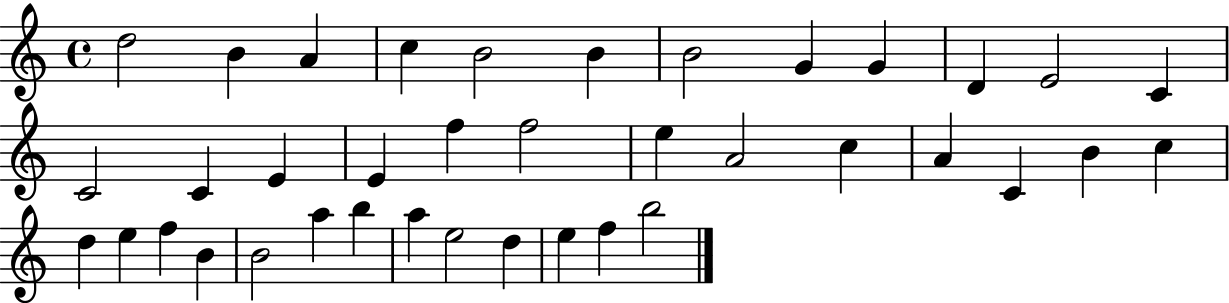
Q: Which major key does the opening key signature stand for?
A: C major